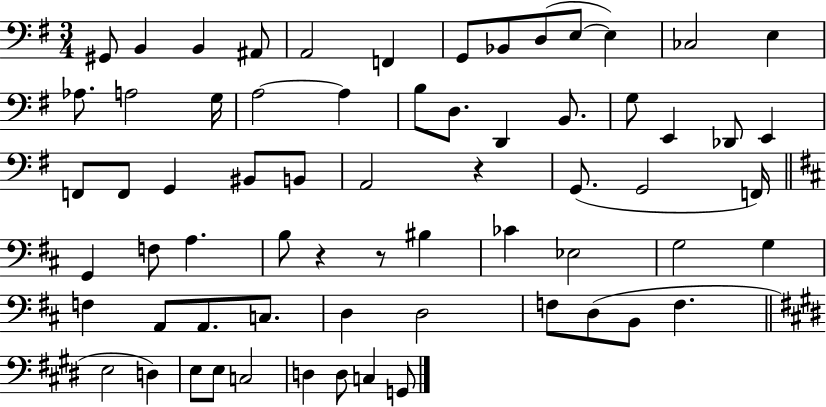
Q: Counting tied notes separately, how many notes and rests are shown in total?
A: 66